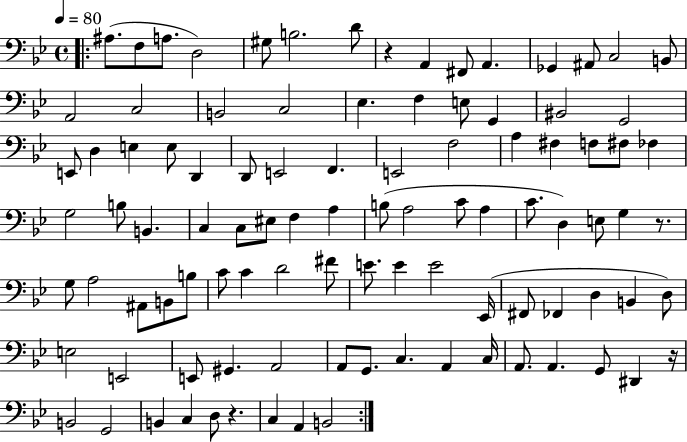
{
  \clef bass
  \time 4/4
  \defaultTimeSignature
  \key bes \major
  \tempo 4 = 80
  \repeat volta 2 { \bar ".|:" ais8.( f8 a8. d2) | gis8 b2. d'8 | r4 a,4 fis,8 a,4. | ges,4 ais,8 c2 b,8 | \break a,2 c2 | b,2 c2 | ees4. f4 e8 g,4 | bis,2 g,2 | \break e,8 d4 e4 e8 d,4 | d,8 e,2 f,4. | e,2 f2 | a4 fis4 f8 fis8 fes4 | \break g2 b8 b,4. | c4 c8 eis8 f4 a4 | b8( a2 c'8 a4 | c'8. d4) e8 g4 r8. | \break g8 a2 ais,8 b,8 b8 | c'8 c'4 d'2 fis'8 | e'8. e'4 e'2 ees,16( | fis,8 fes,4 d4 b,4 d8) | \break e2 e,2 | e,8 gis,4. a,2 | a,8 g,8. c4. a,4 c16 | a,8. a,4. g,8 dis,4 r16 | \break b,2 g,2 | b,4 c4 d8 r4. | c4 a,4 b,2 | }
}